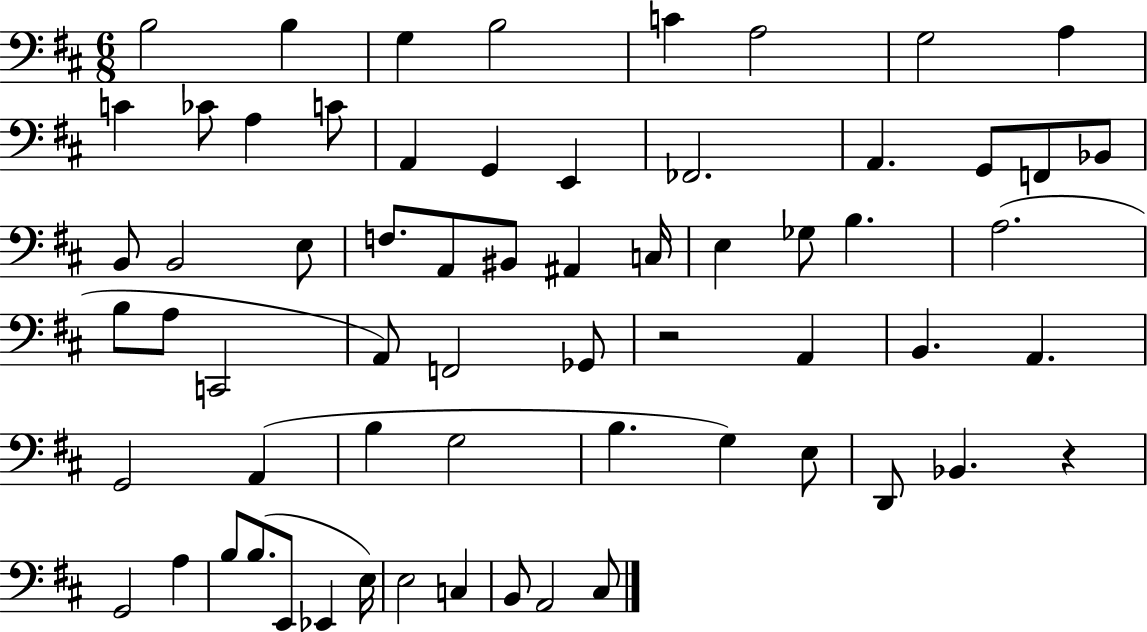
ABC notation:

X:1
T:
M:6/8
L:1/8
K:D clef=bass
B,4 B,2 | G,2 B,4 | =C2 A,4 | G,4 A,2 |
=C2 _C A,2 =C | A,,2 G,,2 E,,2 | _F,,6 | A,,3 G,, =F,, _B,, |
B,, B,,4 E, | =F,3/2 A,, ^B,, ^A,,2 =C,/2 | E,2 _G, B,3 | (A,6 |
B, A, =C,,4 | A,,) =F,,4 _G,, | z4 A,,2 | B,,3 A,,3 |
G,,4 (A,,2 | B,2 G,4 | B,3 G,2) E, | D,, _B,,3 z2 |
G,,4 A,2 | B, (B,3/2 E,, _E,,2 =E,/2) | E,4 =C,2 | B,, A,,4 C, |]